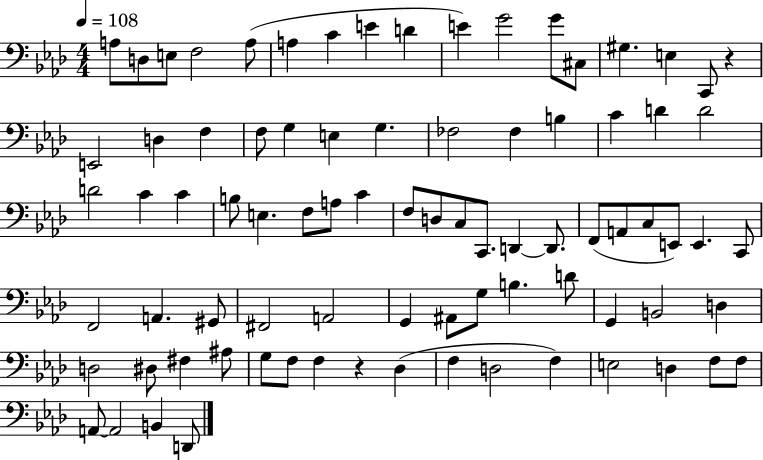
A3/e D3/e E3/e F3/h A3/e A3/q C4/q E4/q D4/q E4/q G4/h G4/e C#3/e G#3/q. E3/q C2/e R/q E2/h D3/q F3/q F3/e G3/q E3/q G3/q. Fb3/h Fb3/q B3/q C4/q D4/q D4/h D4/h C4/q C4/q B3/e E3/q. F3/e A3/e C4/q F3/e D3/e C3/e C2/e. D2/q D2/e. F2/e A2/e C3/e E2/e E2/q. C2/e F2/h A2/q. G#2/e F#2/h A2/h G2/q A#2/e G3/e B3/q. D4/e G2/q B2/h D3/q D3/h D#3/e F#3/q A#3/e G3/e F3/e F3/q R/q Db3/q F3/q D3/h F3/q E3/h D3/q F3/e F3/e A2/e A2/h B2/q D2/e